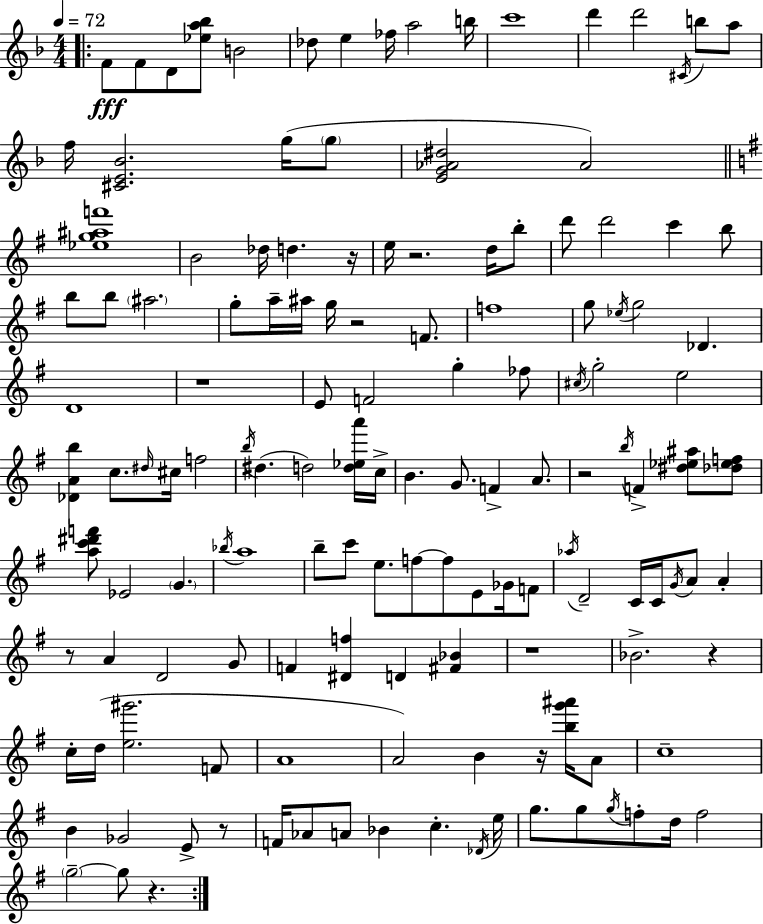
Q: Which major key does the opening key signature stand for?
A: F major